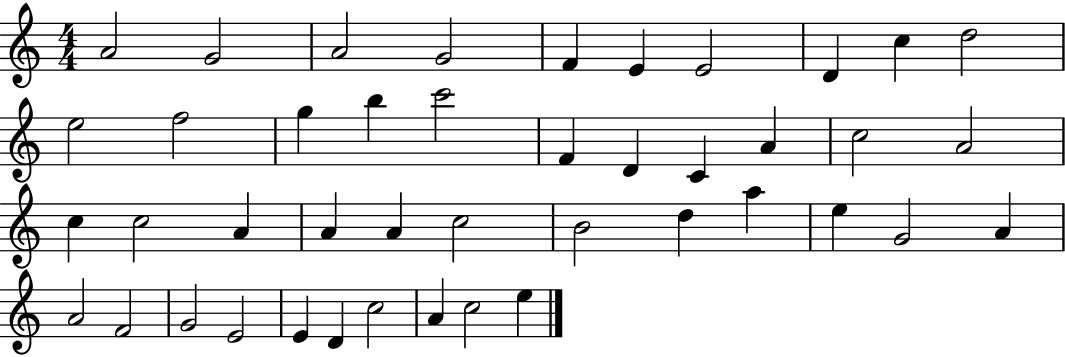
A4/h G4/h A4/h G4/h F4/q E4/q E4/h D4/q C5/q D5/h E5/h F5/h G5/q B5/q C6/h F4/q D4/q C4/q A4/q C5/h A4/h C5/q C5/h A4/q A4/q A4/q C5/h B4/h D5/q A5/q E5/q G4/h A4/q A4/h F4/h G4/h E4/h E4/q D4/q C5/h A4/q C5/h E5/q